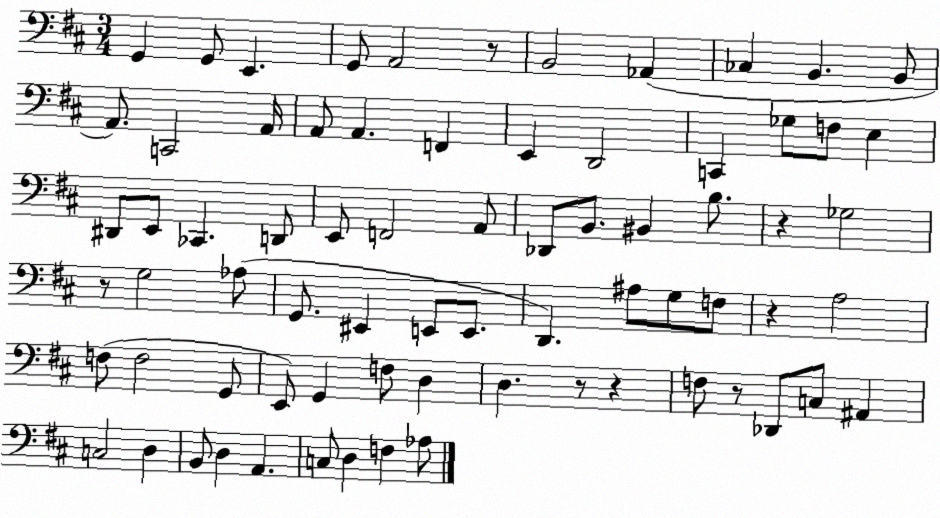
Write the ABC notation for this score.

X:1
T:
M:3/4
L:1/8
K:D clef=bass
G,,2 G,, E,,3 | G,, A,,4 z | B,,4 (_A,,2 | _C,2 B,,3 B,, |
A,,3/2) =C,,4 A,,/2 | A,, A,,3 =F,,2 | E,,2 D,,4 | =C,,2 _G, =F, E,2 |
^D,, E,, _C,,3 =D,, | E,, =F,,4 A,, | _D,, B,,3/2 ^B,,2 =B,3/2 | z2 _G,4 |
z G,4 (_A, | G,,3/2 ^E,,2 =E,, =E,,3/2 | D,,3) ^A, G, =F, | z2 A,4 |
(=F, =F,4 G,, | E,,) G,,2 =F, D,2 | D,3 z z2 | =F, z _D,, =C, ^A,,2 |
=C,4 D,2 | B,, D,2 A,,3 | =C, D,2 =F,2 _A, |]